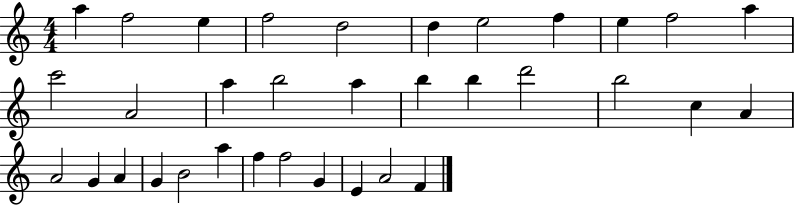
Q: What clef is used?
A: treble